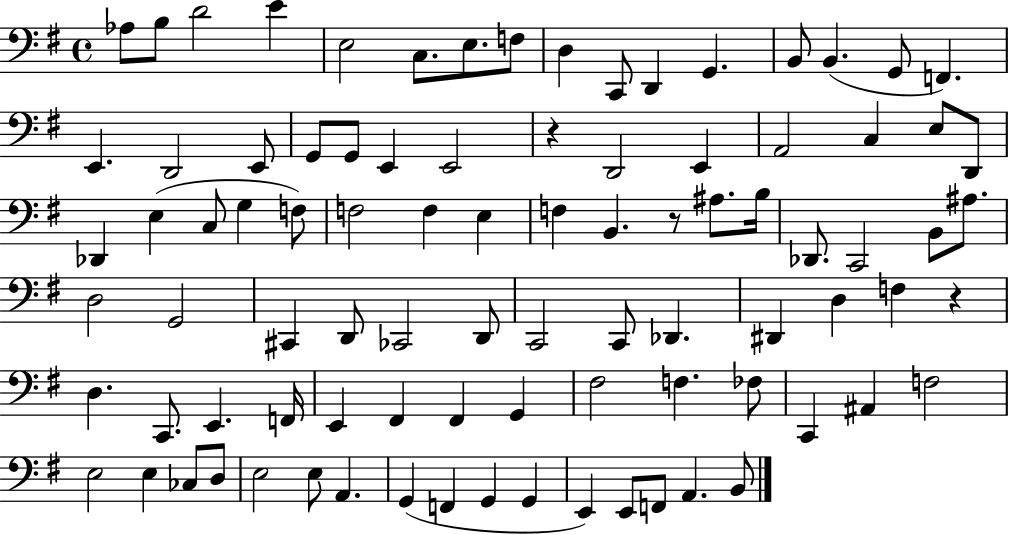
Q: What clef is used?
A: bass